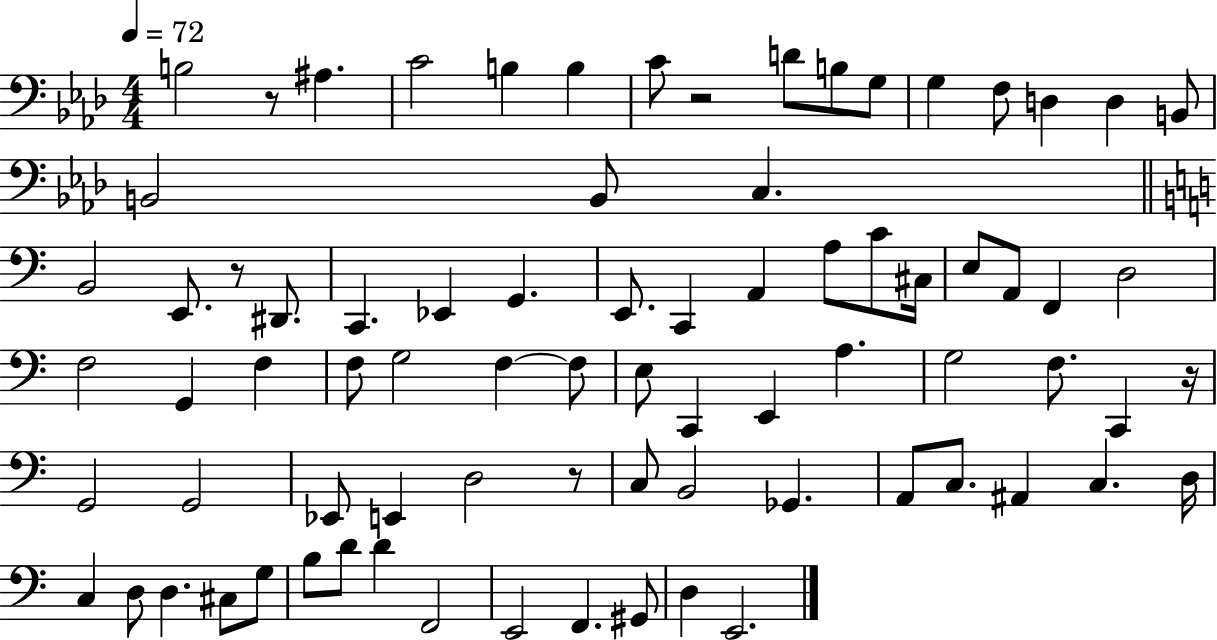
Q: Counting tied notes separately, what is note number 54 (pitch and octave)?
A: B2